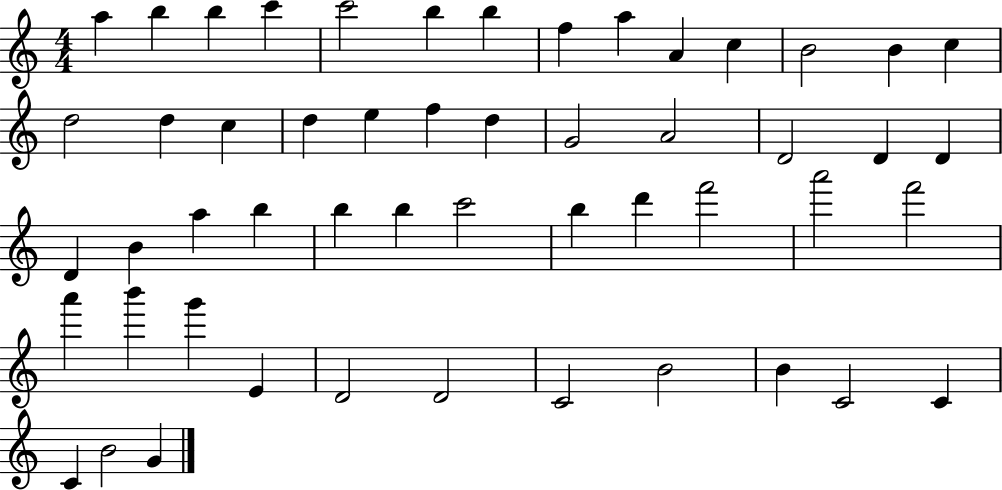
X:1
T:
M:4/4
L:1/8
K:C
a2 b2 b2 c'2 | c'4 b2 b2 | f2 a2 A2 c2 | B4 B2 c2 |
d4 d2 c2 | d2 e2 f2 d2 | G4 A4 | D4 D2 D2 |
D2 B2 a2 b2 | b2 b2 c'4 | b2 d'2 f'4 | a'4 f'4 |
a'2 b'2 g'2 E2 | D4 D4 | C4 B4 | B2 C4 C2 |
C2 B4 G2 |]